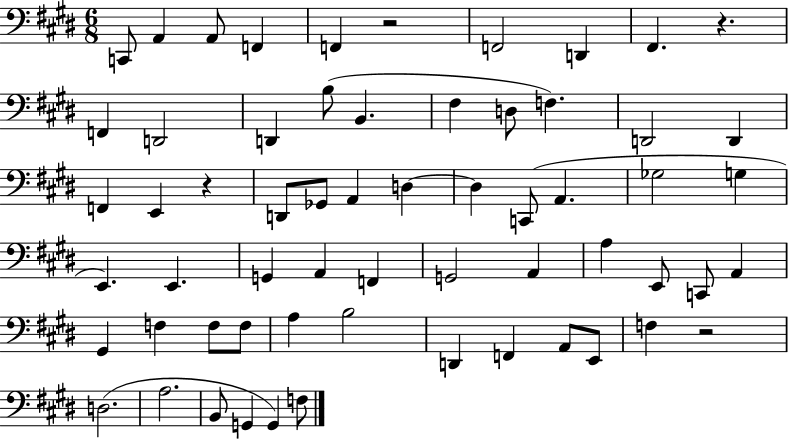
C2/e A2/q A2/e F2/q F2/q R/h F2/h D2/q F#2/q. R/q. F2/q D2/h D2/q B3/e B2/q. F#3/q D3/e F3/q. D2/h D2/q F2/q E2/q R/q D2/e Gb2/e A2/q D3/q D3/q C2/e A2/q. Gb3/h G3/q E2/q. E2/q. G2/q A2/q F2/q G2/h A2/q A3/q E2/e C2/e A2/q G#2/q F3/q F3/e F3/e A3/q B3/h D2/q F2/q A2/e E2/e F3/q R/h D3/h. A3/h. B2/e G2/q G2/q F3/e